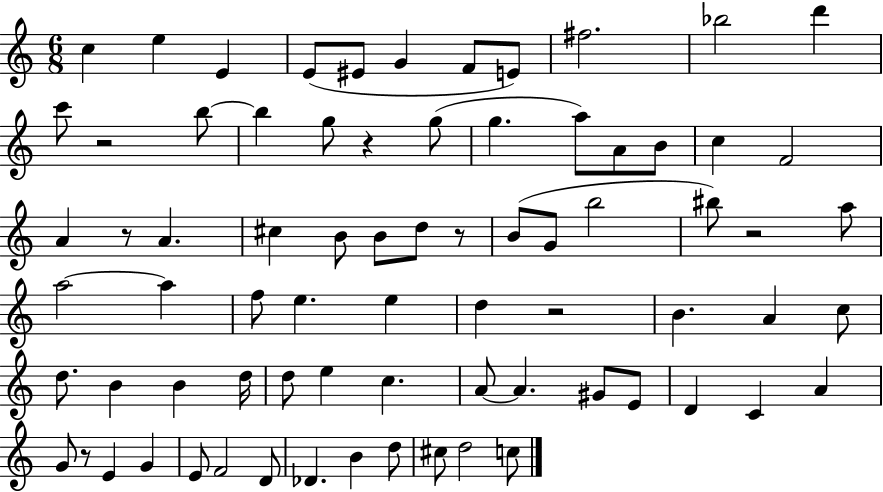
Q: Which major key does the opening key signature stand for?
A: C major